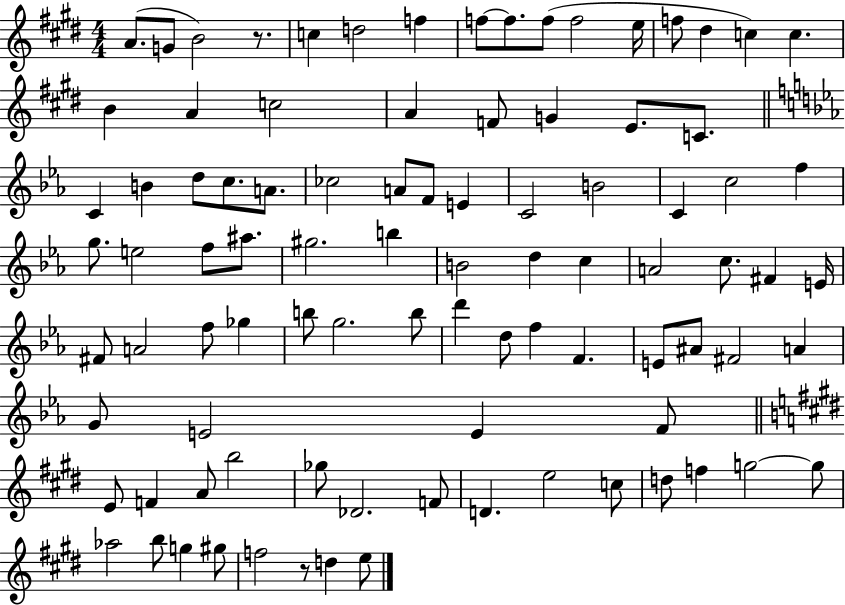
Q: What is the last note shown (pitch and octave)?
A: E5